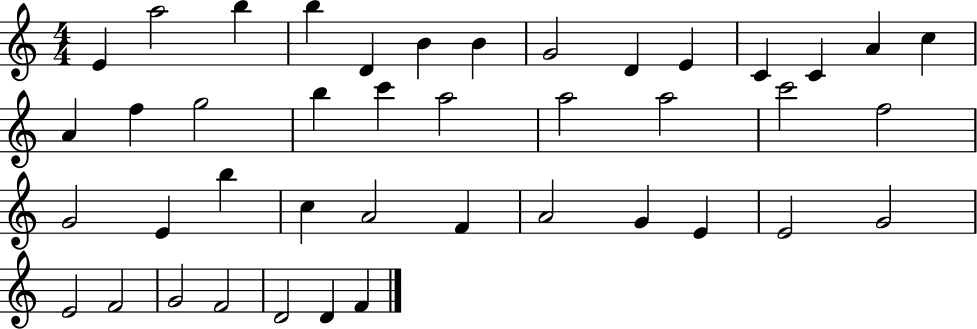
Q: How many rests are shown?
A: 0